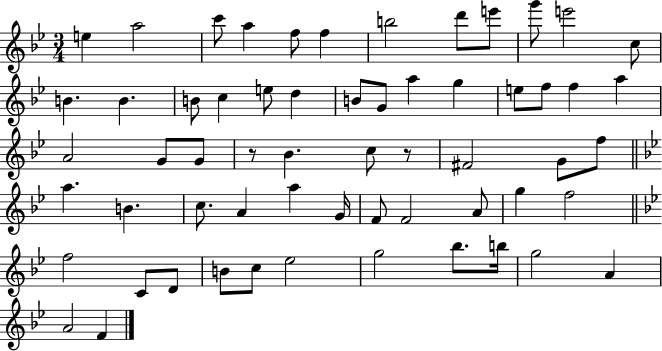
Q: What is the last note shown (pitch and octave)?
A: F4